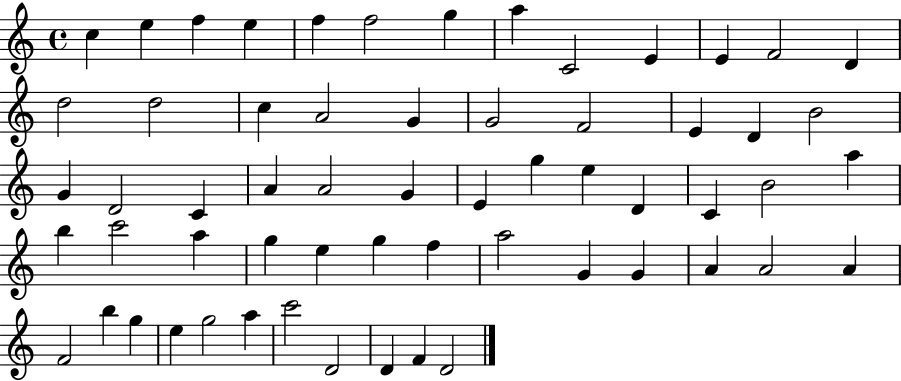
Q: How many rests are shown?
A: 0